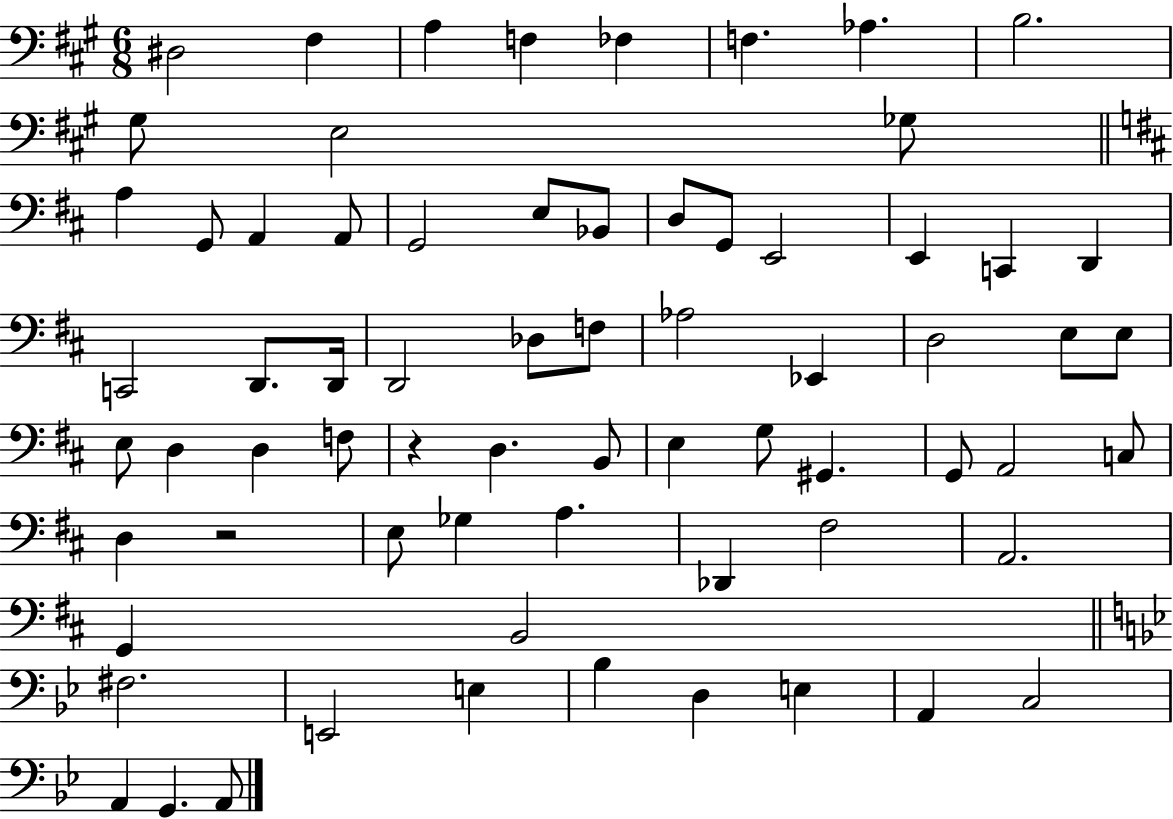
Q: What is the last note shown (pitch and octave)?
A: A2